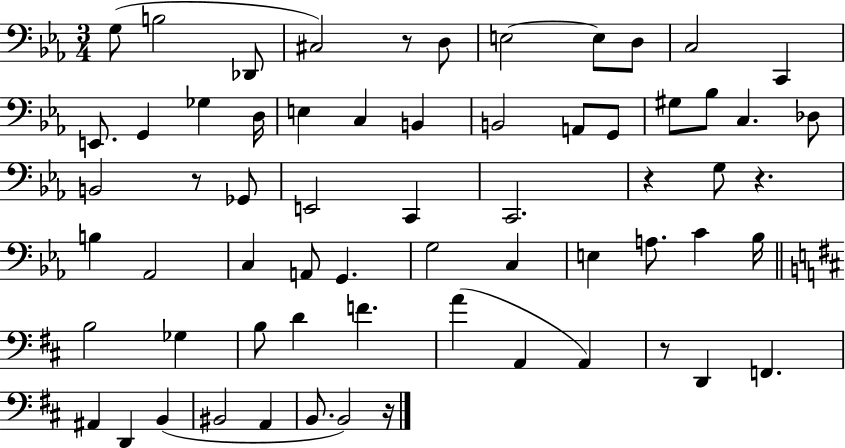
G3/e B3/h Db2/e C#3/h R/e D3/e E3/h E3/e D3/e C3/h C2/q E2/e. G2/q Gb3/q D3/s E3/q C3/q B2/q B2/h A2/e G2/e G#3/e Bb3/e C3/q. Db3/e B2/h R/e Gb2/e E2/h C2/q C2/h. R/q G3/e R/q. B3/q Ab2/h C3/q A2/e G2/q. G3/h C3/q E3/q A3/e. C4/q Bb3/s B3/h Gb3/q B3/e D4/q F4/q. A4/q A2/q A2/q R/e D2/q F2/q. A#2/q D2/q B2/q B#2/h A2/q B2/e. B2/h R/s